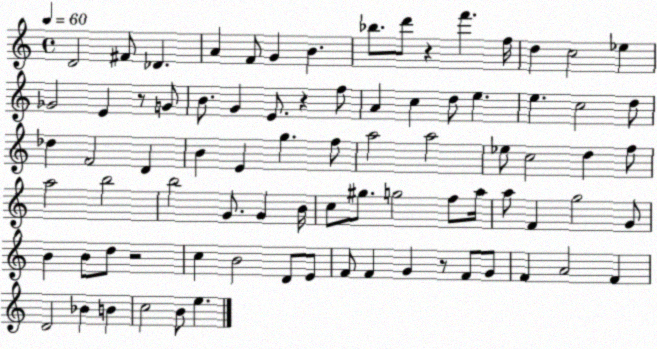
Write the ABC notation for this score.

X:1
T:
M:C
L:1/8
Q:1/4=60
K:C
D4 ^F _D3 | A2 F G2 B3 | _b3/2 d' z2 f'3 f/2 | d2 c4 _e2 |
_G4 E2 z =G | B3/2 G2 E3/2 z2 f | A2 c2 d e3 | e3 c4 d |
_d2 F4 =D2 | B2 E2 g3 f | a4 a4 | _e c4 d2 f |
a4 b4 | b4 G3/2 G2 B/2 | c ^g3/2 =g4 f a/2 | a F2 g4 G |
B2 B d z4 | c2 B4 D E | F F2 G2 z F G | F2 A4 F2 |
D4 _B2 =B2 | c4 B e3 |]